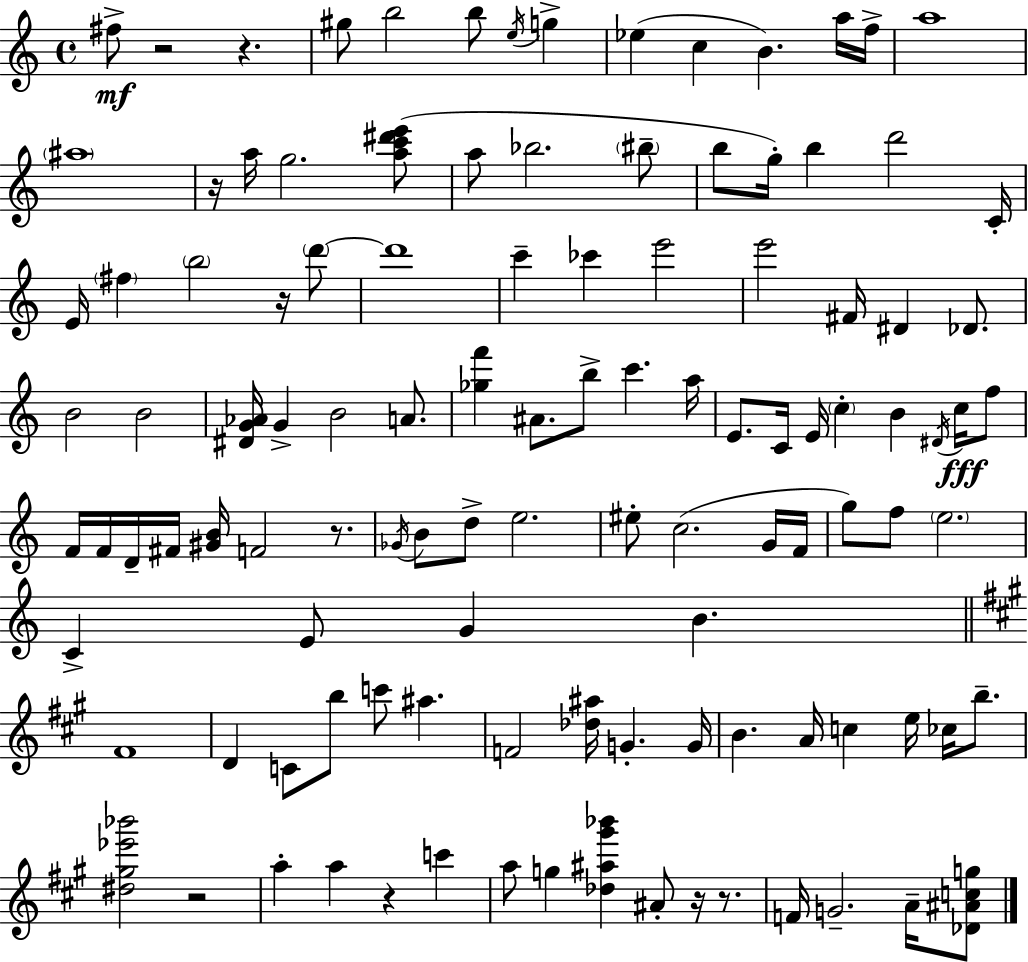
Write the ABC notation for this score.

X:1
T:
M:C
L:1/8
K:C
!mf!!accent!^f z4 z3 | ^g b4 b {/e/2} !accent!=g2 | (_e2 c2 B3) a/2 !accent!f/2 | a8 |
^a8 | z/2 a/2 g6 ([ac'^d'e'] | a _b6 !tenuto!^b | b .g/2) b2 d'4 .C/2 |
E/2 ^f2 b4 z/2 d'- | d'8 | !tenuto!c'2 _c'2 e'4 | e'4 ^F/2 ^D2 _D3/2 |
B4 B4 | [^DG_A]/2 !accent!G2 B4 =A3/2 | [_gf']2 ^A3/2 !accent!b c'3 =a/2 | E3/2 C/2 E/2 .c2 B2 {/^D/2} !fff!c/2 f |
F/2 F/2 !tenuto!D/2 ^F/2 [^GB]/2 =F4 z3/2 | {/_G/2} B !accent!d e6 | .^e (c6 G/2 F/2 | g) f e6 |
!accent!C2 E G2 B3 ||
K:A
F8 | D2 =C b =c' ^a3 | =F4 [_d^a]/2 .=G3 =G/2 | B3 A/2 =c2 e/2 _c/2 !tenuto!b3/2 |
[^dg_e'_b']4 z4 | .a2 a2 z2 =c'2 | a =g2 [_d^a^g'_b']2 .^A z/2 z3/2 | =F/2 !tenuto!=G6 !tenuto!A/2 [_D^A=c=g] |]